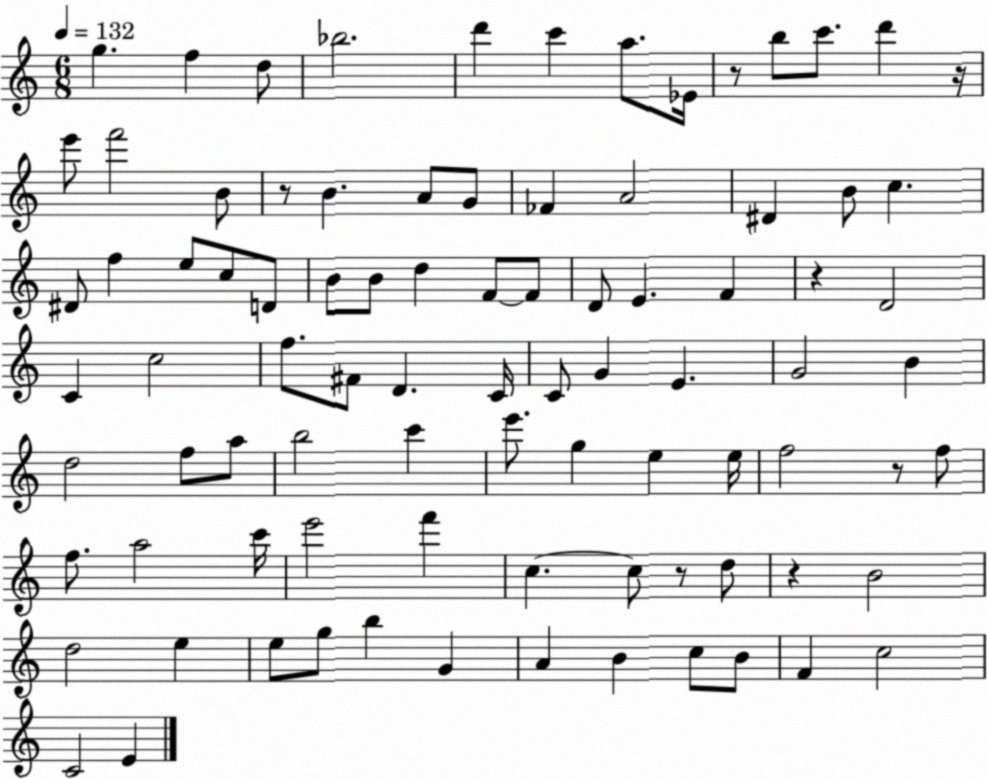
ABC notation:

X:1
T:
M:6/8
L:1/8
Q:1/4=132
K:C
g3 f2 d | _b6 | d'2 c'2 a3/2 _E/2 | z b c'3/2 d'2 z/2 |
e' f'4 B | z B3 A G | _F2 A4 | ^D2 B c3 |
^D f2 e c =D | B B d2 F- F | D E3 F2 | z2 D4 |
C2 c4 | f3/2 ^F D3 C/2 | C G2 E3 | G4 B2 |
d4 f a | b4 c'2 | e'3/2 g2 e2 e/2 | f4 z f |
f3/2 a4 c'/2 | e'4 f'2 | c3- c z d | z2 B4 |
d4 e2 | e g b2 G2 | A2 B2 c B | F2 c4 |
C4 E2 |]